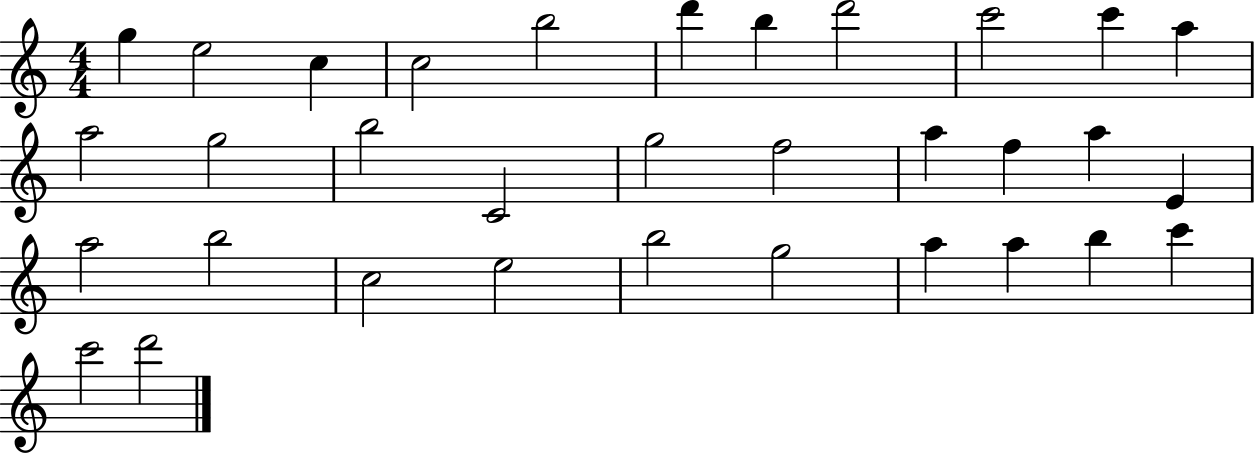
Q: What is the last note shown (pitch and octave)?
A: D6